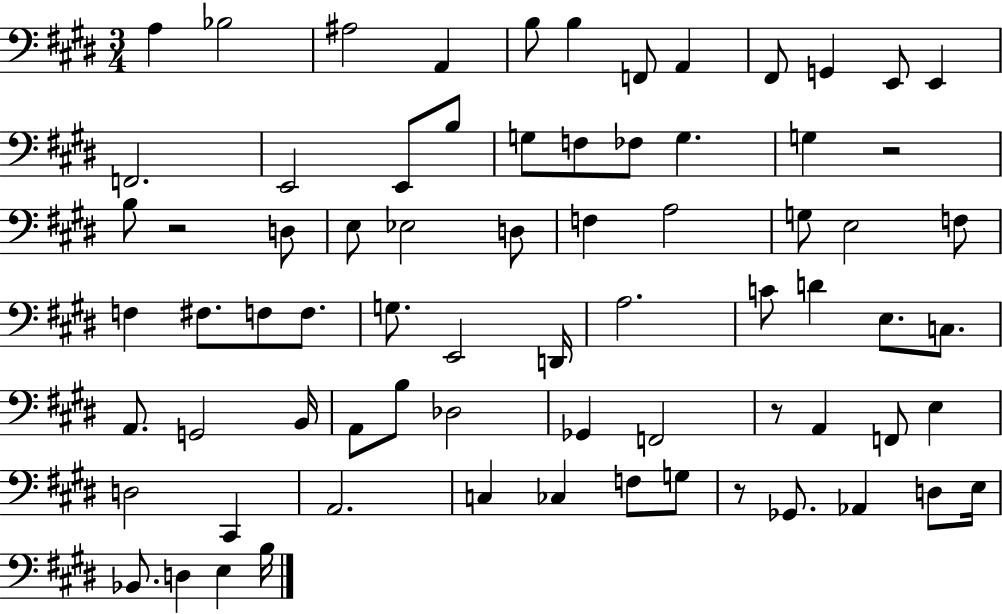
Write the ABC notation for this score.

X:1
T:
M:3/4
L:1/8
K:E clef=bass
A,2 _B,4 | ^A,4 =A,,2 | B, B,2 =F,, A,,2 | F,, =G,,2 E,, E,,2 |
=F,,6 | E,,4 E,, B, | =G, =F, _F, =G,3 | =G,2 z4 |
B, z4 =D, | E, _E,4 =D, | =F,2 A,4 | =G, E,4 =F, |
=F,2 ^F,3/2 =F, =F,3/2 | =G,3/2 E,,4 =D,,/2 | A,6 | =C =D2 E,3/2 =C,3/2 |
A,,3/2 =G,,4 B,,/2 | A,, B, _D,4 | _G,,2 =F,,4 | z A,,2 =F,, E,2 |
=D,4 C,,2 | A,,6 | =C,2 _C,2 =F, =G, | z _G,,3/2 _A,,2 =D, E,/2 |
_B,,3/2 =D,2 E,2 =B,/2 |]